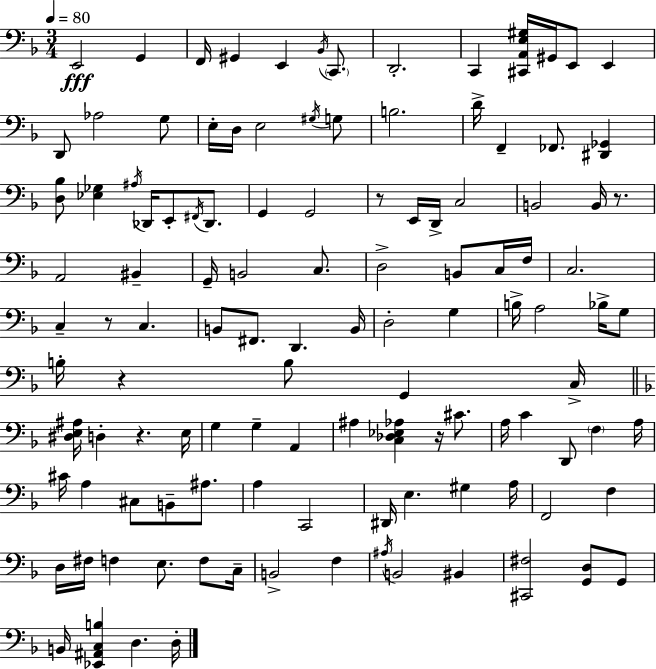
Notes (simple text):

E2/h G2/q F2/s G#2/q E2/q {Bb2/s} C2/e. D2/h. C2/q [C#2,A2,E3,G#3]/s G#2/s E2/e E2/q D2/e Ab3/h G3/e E3/s D3/s E3/h {G#3/s} G3/e B3/h. D4/s F2/q Fb2/e. [D#2,Gb2]/q [D3,Bb3]/e [Eb3,Gb3]/q {A#3/s} Db2/s E2/e {F#2/s} Db2/e. G2/q G2/h R/e E2/s D2/s C3/h B2/h B2/s R/e. A2/h B#2/q G2/s B2/h C3/e. D3/h B2/e C3/s F3/s C3/h. C3/q R/e C3/q. B2/e F#2/e. D2/q. B2/s D3/h G3/q B3/s A3/h Bb3/s G3/e B3/s R/q B3/e G2/q C3/s [D#3,E3,A#3]/s D3/q R/q. E3/s G3/q G3/q A2/q A#3/q [C3,Db3,Eb3,Ab3]/q R/s C#4/e. A3/s C4/q D2/e F3/q A3/s C#4/s A3/q C#3/e B2/e A#3/e. A3/q C2/h D#2/s E3/q. G#3/q A3/s F2/h F3/q D3/s F#3/s F3/q E3/e. F3/e C3/s B2/h F3/q {A#3/s} B2/h B#2/q [C#2,F#3]/h [G2,D3]/e G2/e B2/s [Eb2,A#2,C3,B3]/q D3/q. D3/s